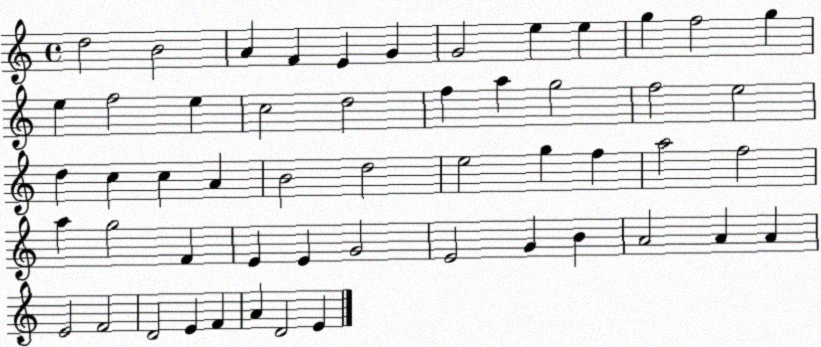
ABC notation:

X:1
T:
M:C
L:1/8
K:C
d4 B4 | A2 F2 E2 G2 | G4 e2 e2 | g2 f4 g2 |
e2 f4 e2 | c4 d4 | f2 a2 g4 | f4 e4 |
d2 c2 c2 A2 | B4 d4 | e4 g2 f2 | a4 f4 |
a2 g4 F2 | E2 E2 G4 | E4 G2 B2 | A4 A2 A2 |
E4 F4 | D4 E2 F2 | A2 D4 E2 |]